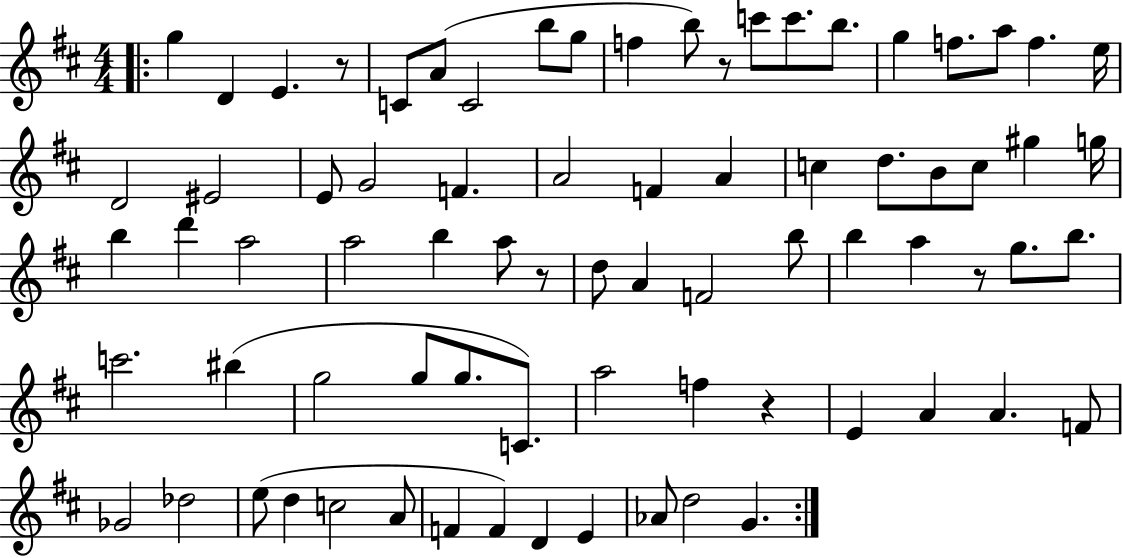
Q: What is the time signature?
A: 4/4